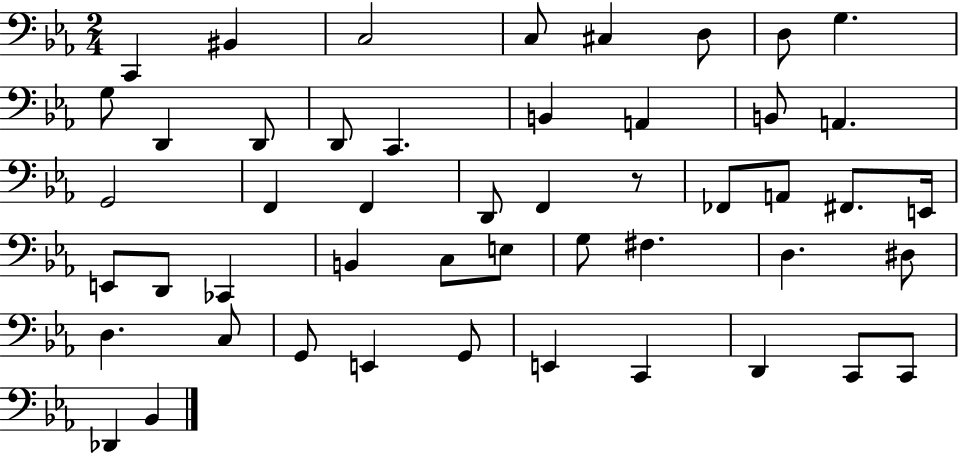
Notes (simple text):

C2/q B#2/q C3/h C3/e C#3/q D3/e D3/e G3/q. G3/e D2/q D2/e D2/e C2/q. B2/q A2/q B2/e A2/q. G2/h F2/q F2/q D2/e F2/q R/e Fb2/e A2/e F#2/e. E2/s E2/e D2/e Cb2/q B2/q C3/e E3/e G3/e F#3/q. D3/q. D#3/e D3/q. C3/e G2/e E2/q G2/e E2/q C2/q D2/q C2/e C2/e Db2/q Bb2/q